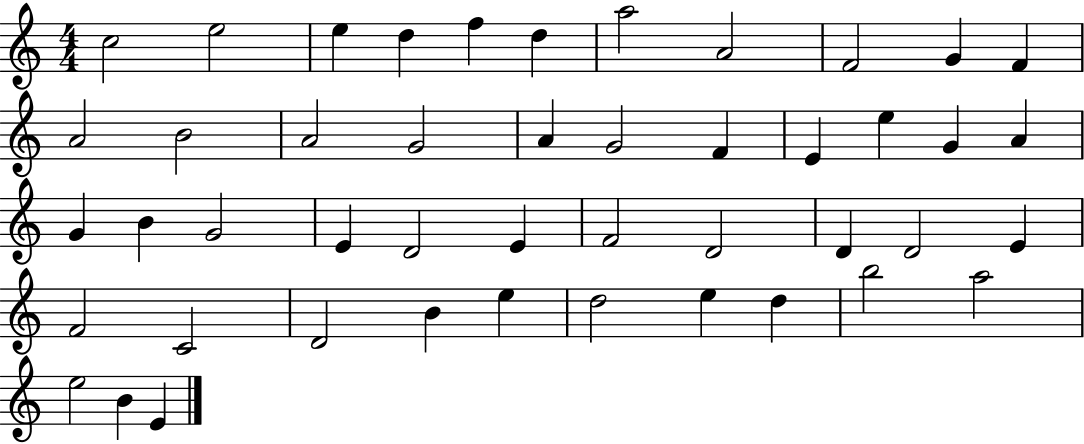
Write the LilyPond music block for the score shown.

{
  \clef treble
  \numericTimeSignature
  \time 4/4
  \key c \major
  c''2 e''2 | e''4 d''4 f''4 d''4 | a''2 a'2 | f'2 g'4 f'4 | \break a'2 b'2 | a'2 g'2 | a'4 g'2 f'4 | e'4 e''4 g'4 a'4 | \break g'4 b'4 g'2 | e'4 d'2 e'4 | f'2 d'2 | d'4 d'2 e'4 | \break f'2 c'2 | d'2 b'4 e''4 | d''2 e''4 d''4 | b''2 a''2 | \break e''2 b'4 e'4 | \bar "|."
}